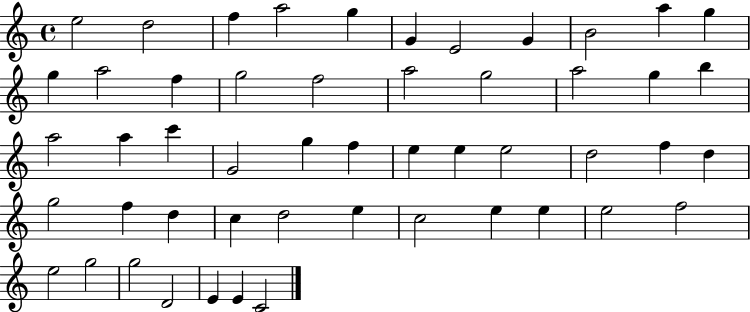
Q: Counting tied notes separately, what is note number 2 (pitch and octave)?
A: D5